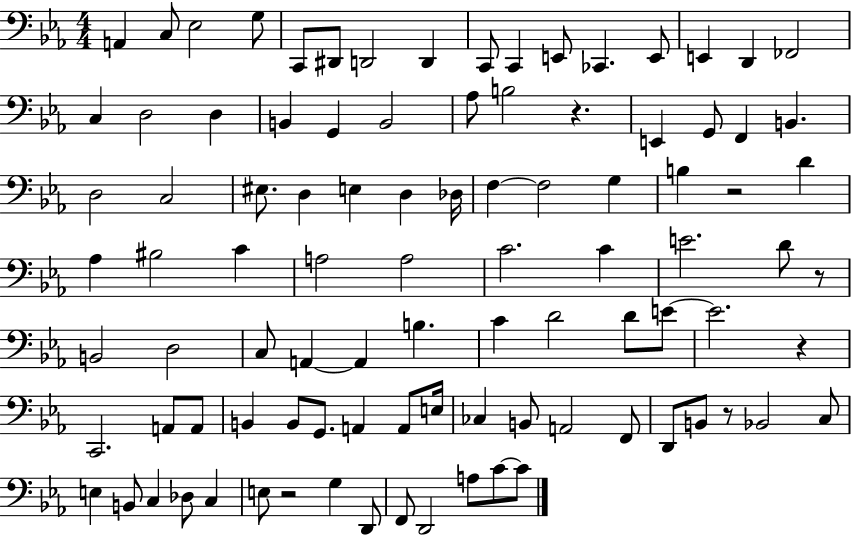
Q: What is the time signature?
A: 4/4